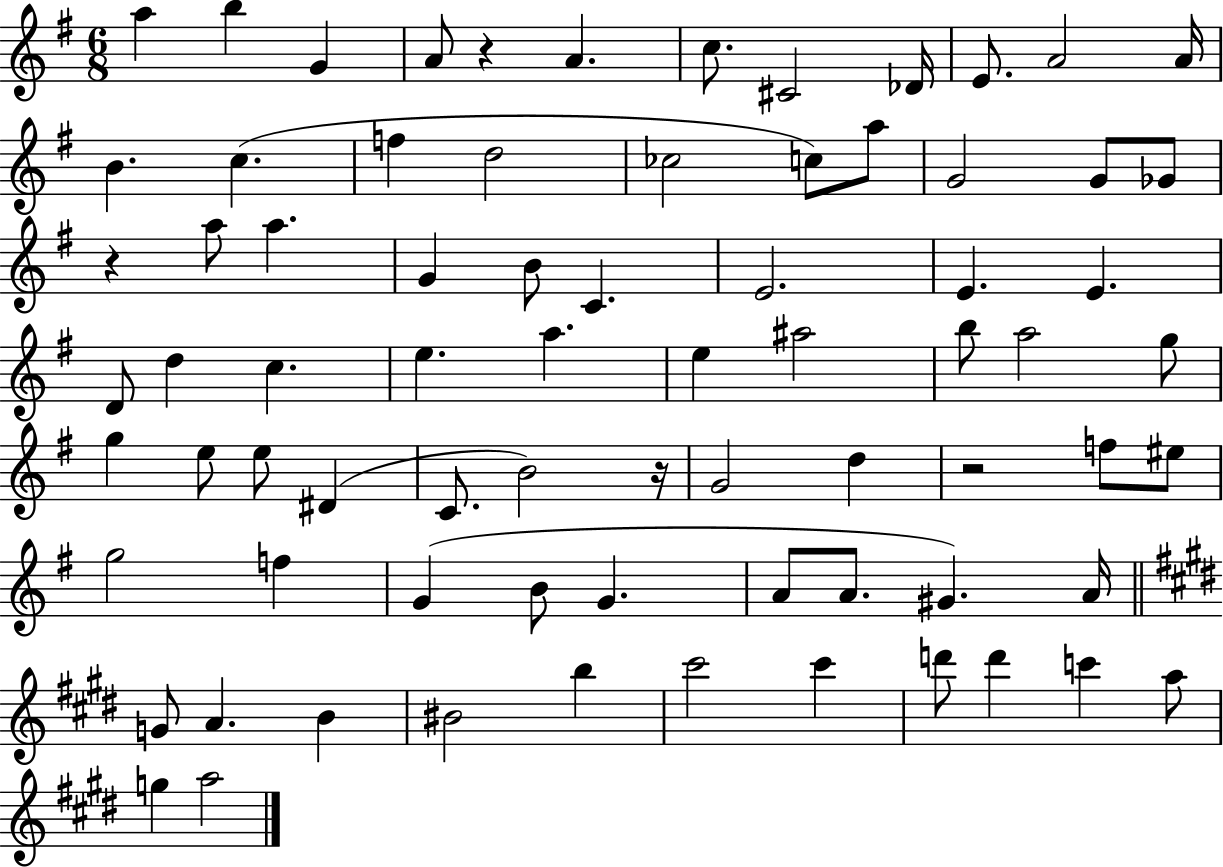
A5/q B5/q G4/q A4/e R/q A4/q. C5/e. C#4/h Db4/s E4/e. A4/h A4/s B4/q. C5/q. F5/q D5/h Cb5/h C5/e A5/e G4/h G4/e Gb4/e R/q A5/e A5/q. G4/q B4/e C4/q. E4/h. E4/q. E4/q. D4/e D5/q C5/q. E5/q. A5/q. E5/q A#5/h B5/e A5/h G5/e G5/q E5/e E5/e D#4/q C4/e. B4/h R/s G4/h D5/q R/h F5/e E#5/e G5/h F5/q G4/q B4/e G4/q. A4/e A4/e. G#4/q. A4/s G4/e A4/q. B4/q B#4/h B5/q C#6/h C#6/q D6/e D6/q C6/q A5/e G5/q A5/h